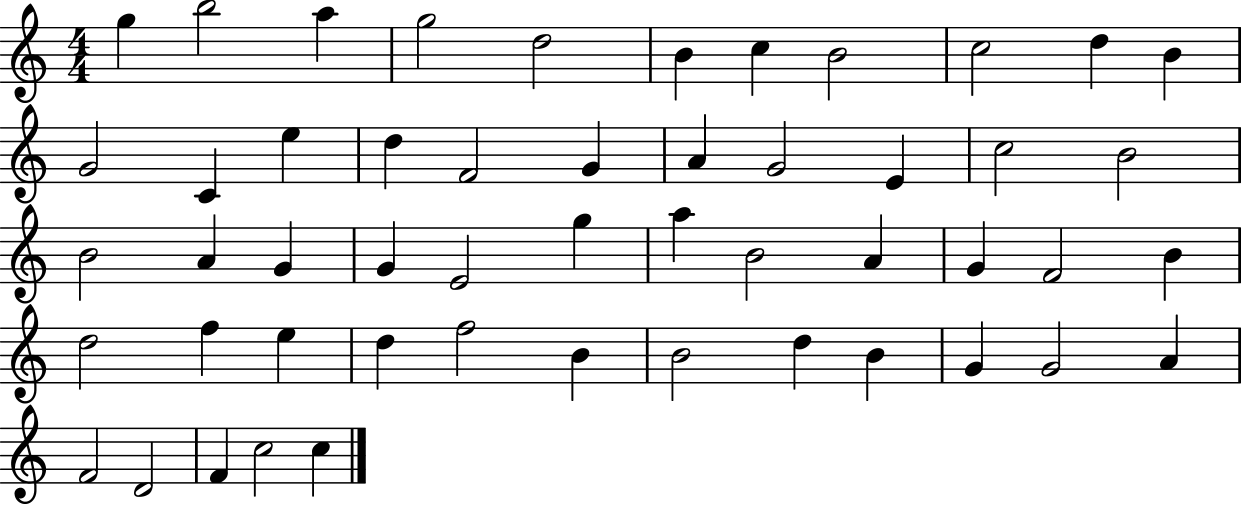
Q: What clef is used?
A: treble